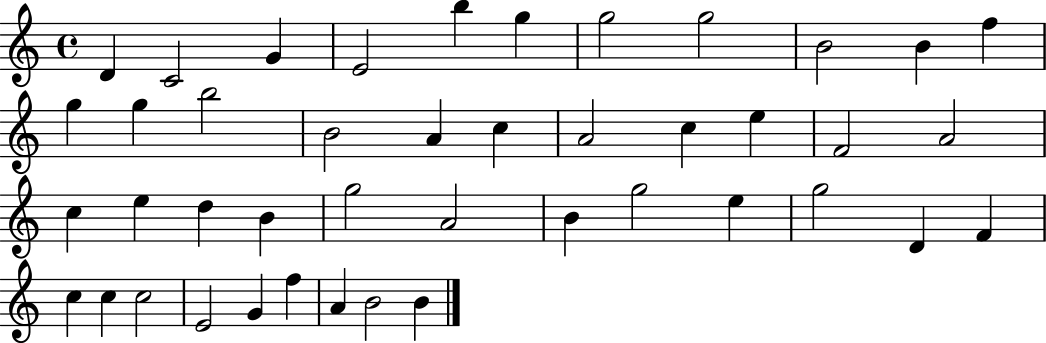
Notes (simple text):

D4/q C4/h G4/q E4/h B5/q G5/q G5/h G5/h B4/h B4/q F5/q G5/q G5/q B5/h B4/h A4/q C5/q A4/h C5/q E5/q F4/h A4/h C5/q E5/q D5/q B4/q G5/h A4/h B4/q G5/h E5/q G5/h D4/q F4/q C5/q C5/q C5/h E4/h G4/q F5/q A4/q B4/h B4/q